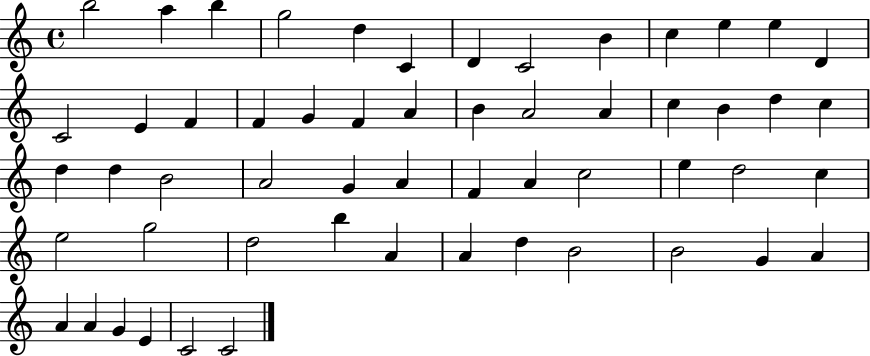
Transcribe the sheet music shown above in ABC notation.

X:1
T:
M:C
L:1/8
K:C
b4 a2 b2 | g4 d2 C2 | D2 C4 B2 | c2 e2 e2 D2 |
C4 E2 F2 | F2 G2 F2 A2 | B2 A4 A2 | c2 B2 d2 c2 |
d2 d2 B4 | A4 G2 A2 | F2 A2 c4 | e2 d4 c2 |
e4 g4 | d4 b2 A2 | A2 d2 B4 | B4 G2 A2 |
A2 A2 G2 E2 | C4 C4 |]